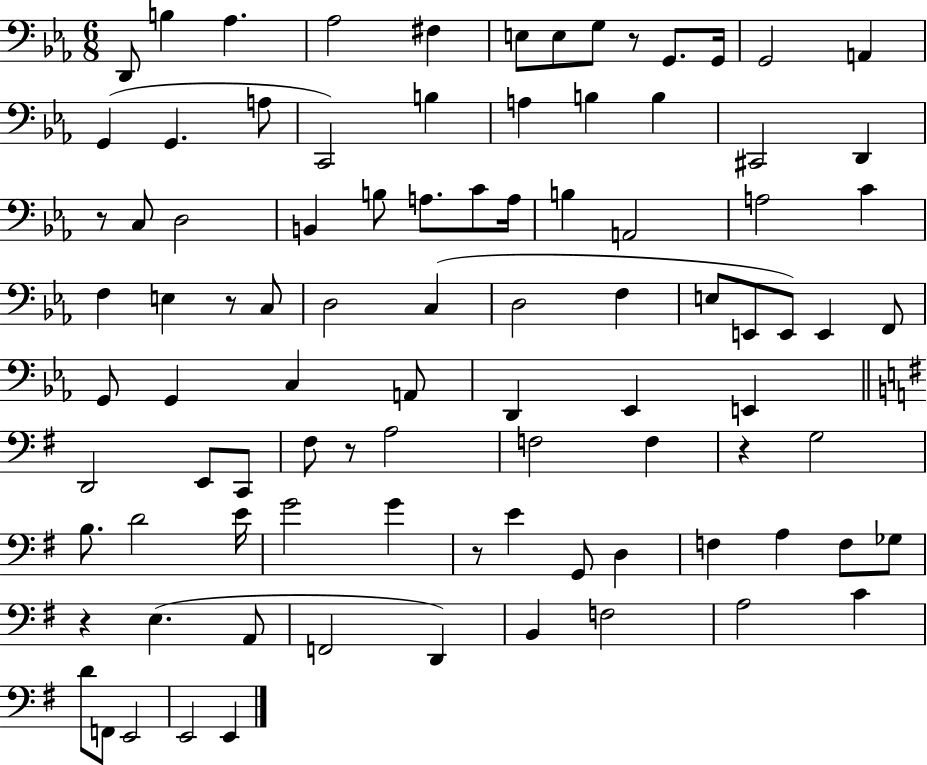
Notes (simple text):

D2/e B3/q Ab3/q. Ab3/h F#3/q E3/e E3/e G3/e R/e G2/e. G2/s G2/h A2/q G2/q G2/q. A3/e C2/h B3/q A3/q B3/q B3/q C#2/h D2/q R/e C3/e D3/h B2/q B3/e A3/e. C4/e A3/s B3/q A2/h A3/h C4/q F3/q E3/q R/e C3/e D3/h C3/q D3/h F3/q E3/e E2/e E2/e E2/q F2/e G2/e G2/q C3/q A2/e D2/q Eb2/q E2/q D2/h E2/e C2/e F#3/e R/e A3/h F3/h F3/q R/q G3/h B3/e. D4/h E4/s G4/h G4/q R/e E4/q G2/e D3/q F3/q A3/q F3/e Gb3/e R/q E3/q. A2/e F2/h D2/q B2/q F3/h A3/h C4/q D4/e F2/e E2/h E2/h E2/q